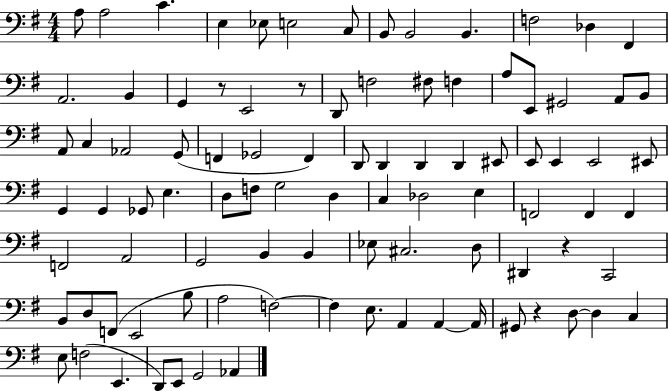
{
  \clef bass
  \numericTimeSignature
  \time 4/4
  \key g \major
  a8 a2 c'4. | e4 ees8 e2 c8 | b,8 b,2 b,4. | f2 des4 fis,4 | \break a,2. b,4 | g,4 r8 e,2 r8 | d,8 f2 fis8 f4 | a8 e,8 gis,2 a,8 b,8 | \break a,8 c4 aes,2 g,8( | f,4 ges,2 f,4) | d,8 d,4 d,4 d,4 eis,8 | e,8 e,4 e,2 eis,8 | \break g,4 g,4 ges,8 e4. | d8 f8 g2 d4 | c4 des2 e4 | f,2 f,4 f,4 | \break f,2 a,2 | g,2 b,4 b,4 | ees8 cis2. d8 | dis,4 r4 c,2 | \break b,8 d8 f,8( e,2 b8 | a2 f2~) | f4 e8. a,4 a,4~ a,16 | gis,8 r4 d8~ d4 c4 | \break e8 f2( e,4. | d,8) e,8 g,2 aes,4 | \bar "|."
}